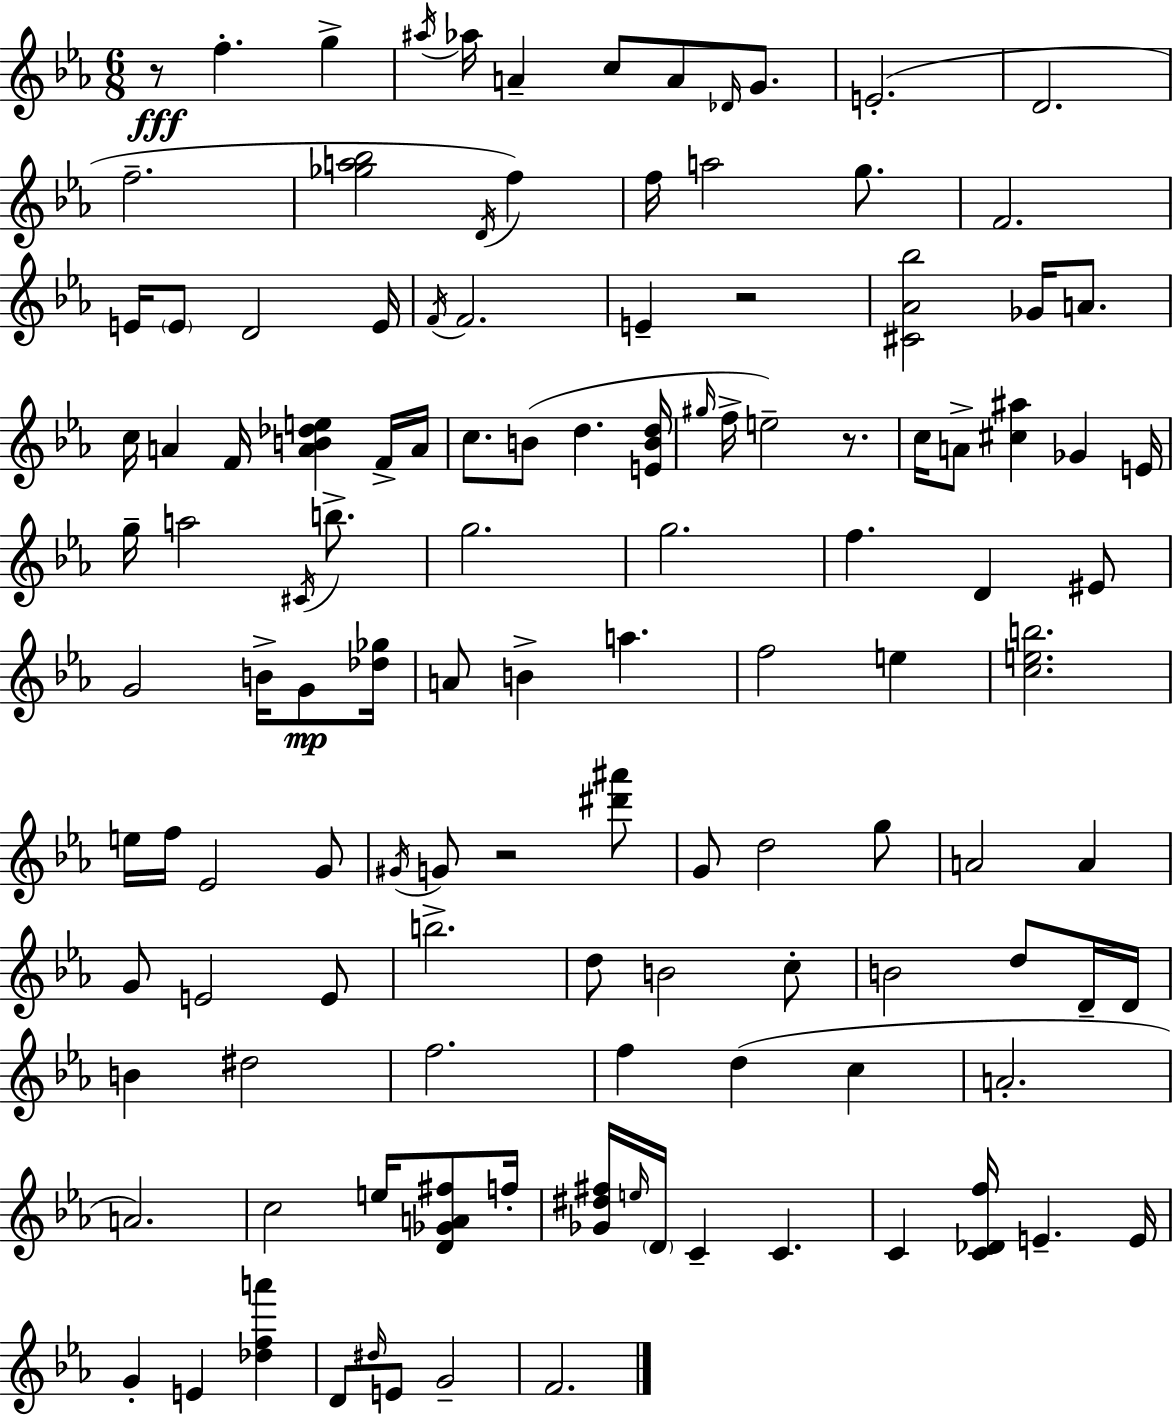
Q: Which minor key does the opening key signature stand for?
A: C minor